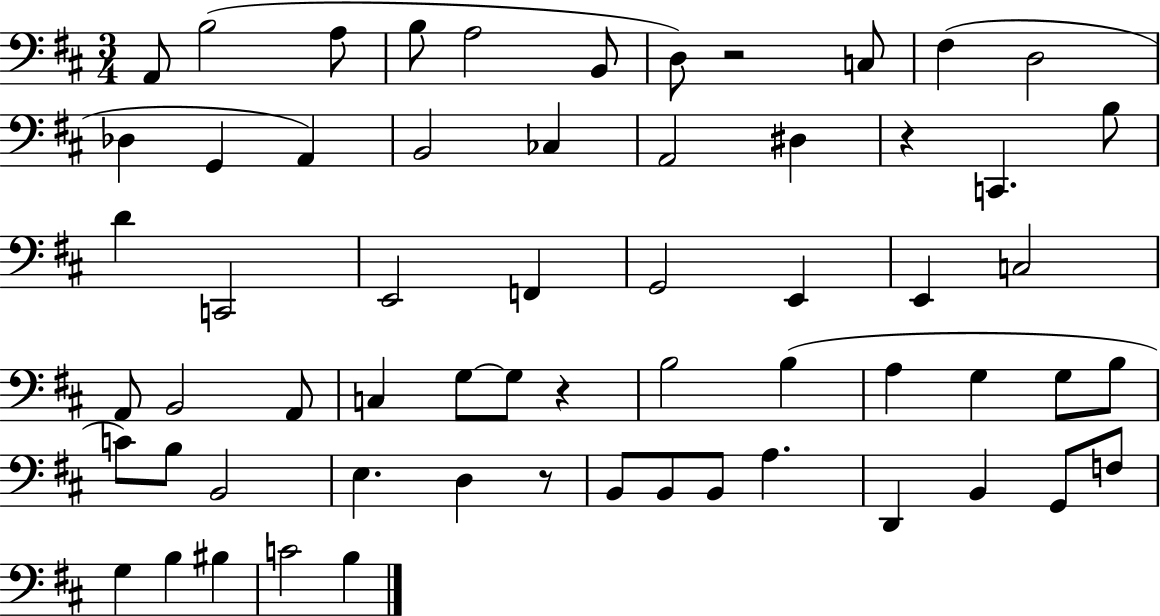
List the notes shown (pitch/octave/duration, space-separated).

A2/e B3/h A3/e B3/e A3/h B2/e D3/e R/h C3/e F#3/q D3/h Db3/q G2/q A2/q B2/h Cb3/q A2/h D#3/q R/q C2/q. B3/e D4/q C2/h E2/h F2/q G2/h E2/q E2/q C3/h A2/e B2/h A2/e C3/q G3/e G3/e R/q B3/h B3/q A3/q G3/q G3/e B3/e C4/e B3/e B2/h E3/q. D3/q R/e B2/e B2/e B2/e A3/q. D2/q B2/q G2/e F3/e G3/q B3/q B#3/q C4/h B3/q